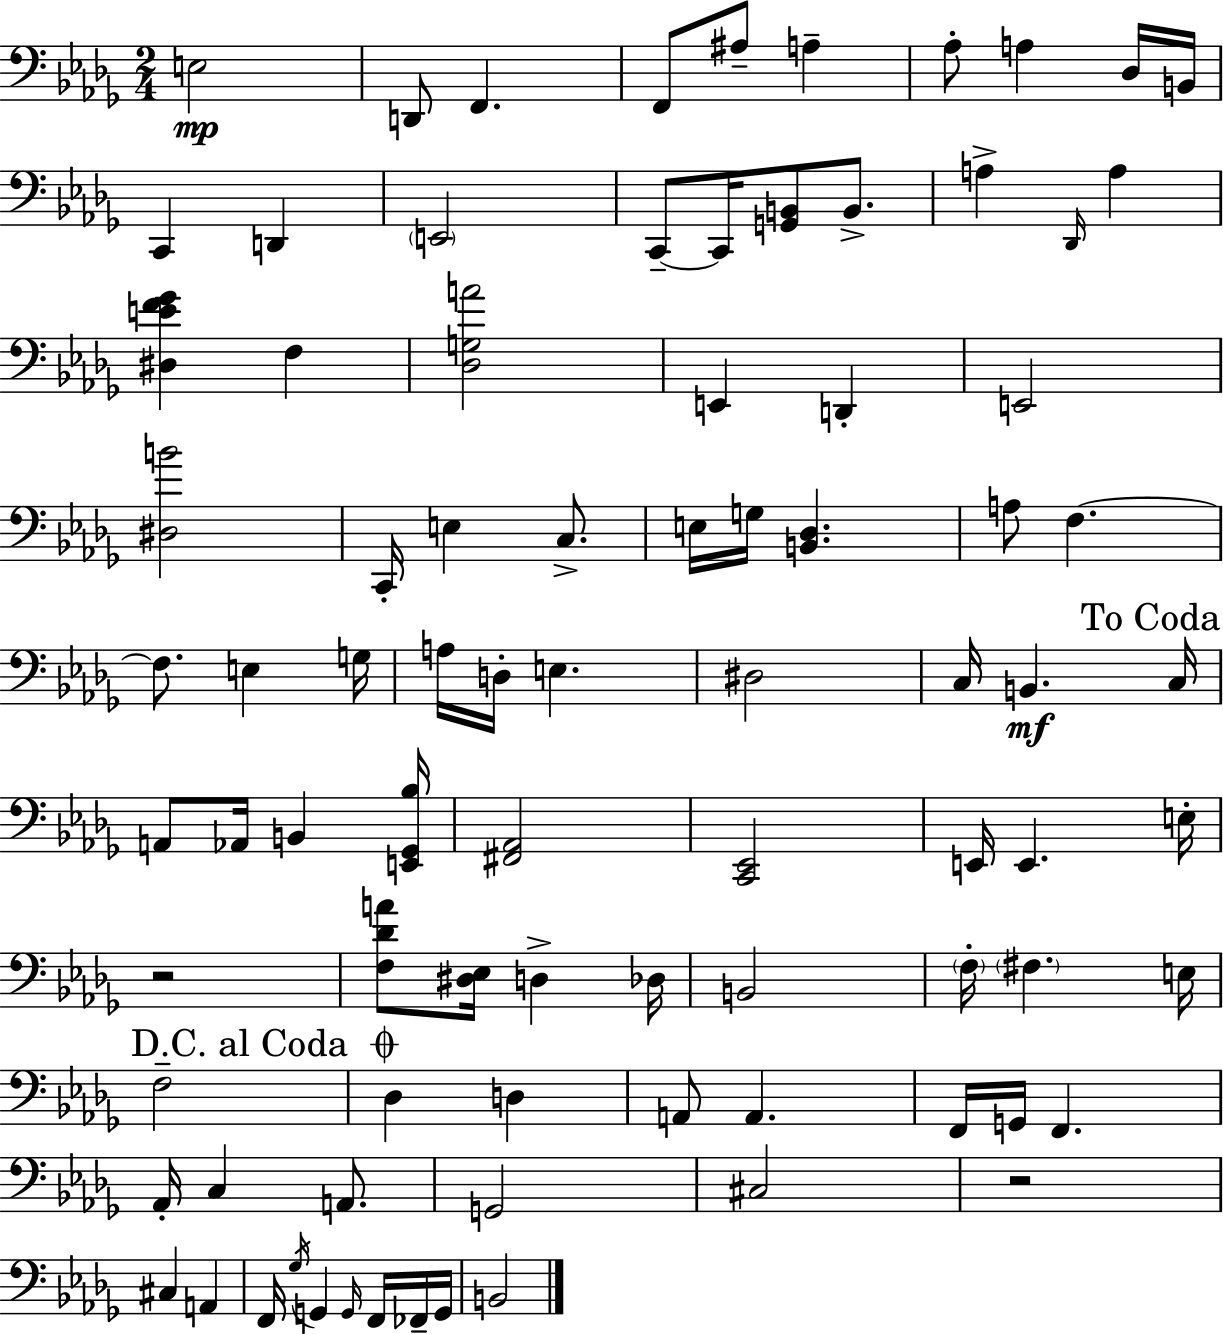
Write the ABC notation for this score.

X:1
T:
M:2/4
L:1/8
K:Bbm clef=bass
!mp!=E,4 | =D,, F,,3 | F,, !tenuto!^A, !tenuto!=A,2 | .A, =A,2 D,/2 =B,,/2 |
C,,2 =D,,2 | =E,,4 | !tenuto!C,,- C,,/2 [=G,,=B,,] !accent!=B,,3/2 | !accent!=A,2 {D,,/2} =A,2 |
[^D,=EFG]2 F,2 | [D,=G,=A]4 | =E,,2 .=D,,2 | =E,,4 |
[^D,=B]4 | .C,,/2 =E,2 !accent!C,3/2 | =E,/2 =G,/2 [=B,,D,]3 | =A, F,3- |
F,3/2 =E,2 =G,/2 | =A,/2 .=D,/2 =E,3 | ^D,4 | C,/2 !mf!=B,,3 C,/2 "^To Coda"|
=A,, _A,,/2 =B,,2 [=E,,G,,_B,]/2 | [^F,,A,,]4 | [C,,E,,]4 | =E,,/2 =E,,3 .=E,/2 |
z4 | [F,D=A] [^D,E,]/2 !accent!=D,2 _D,/2 | =B,,4 | .F,/2 ^F,3 =E,/2 |
!tenuto!F,4 "^D.C. al Coda"| !coda!D,2 =D,2 | =A,, =A,,3 | F,,/2 =G,,/2 F,,3 |
.A,,/2 C,2 =A,,3/2 | =G,,4 | ^C,4 | z4 |
^C,2 =A,,2 | F,,/2 {/G,/2} =G,,2 {=G,,/2} F,,/2 !tenuto!_F,,/2 =G,,/2 | =B,,4 |]